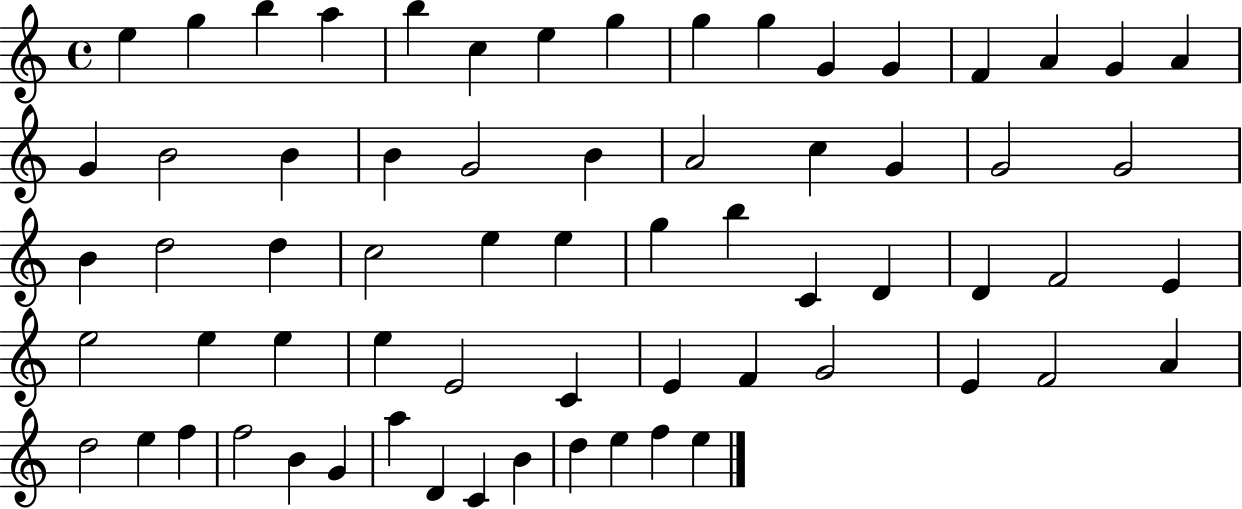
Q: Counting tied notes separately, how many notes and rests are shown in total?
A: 66